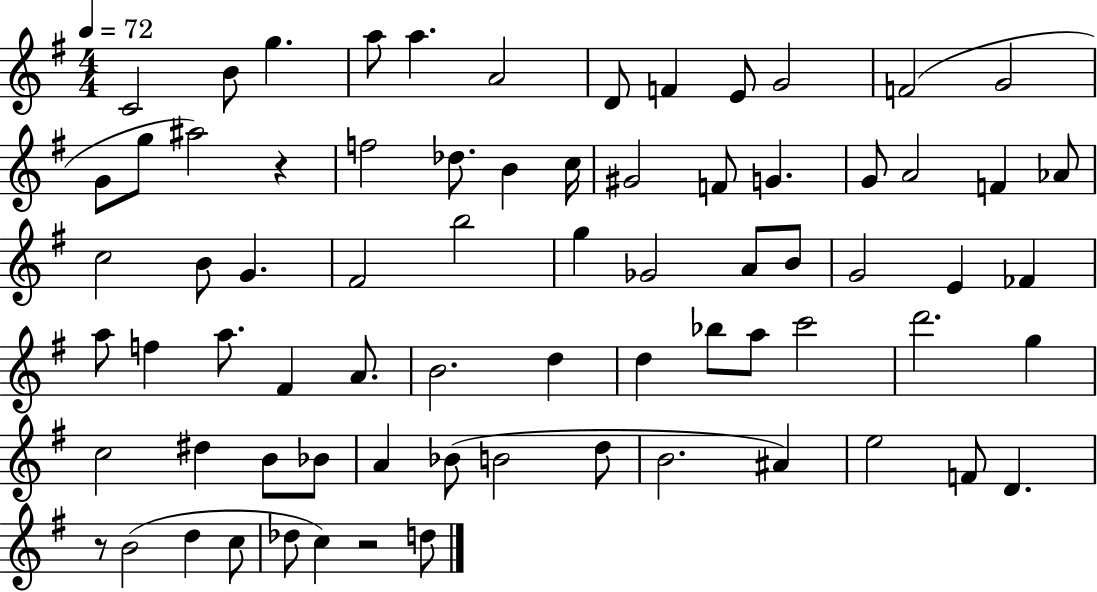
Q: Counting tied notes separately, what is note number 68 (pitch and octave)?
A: Db5